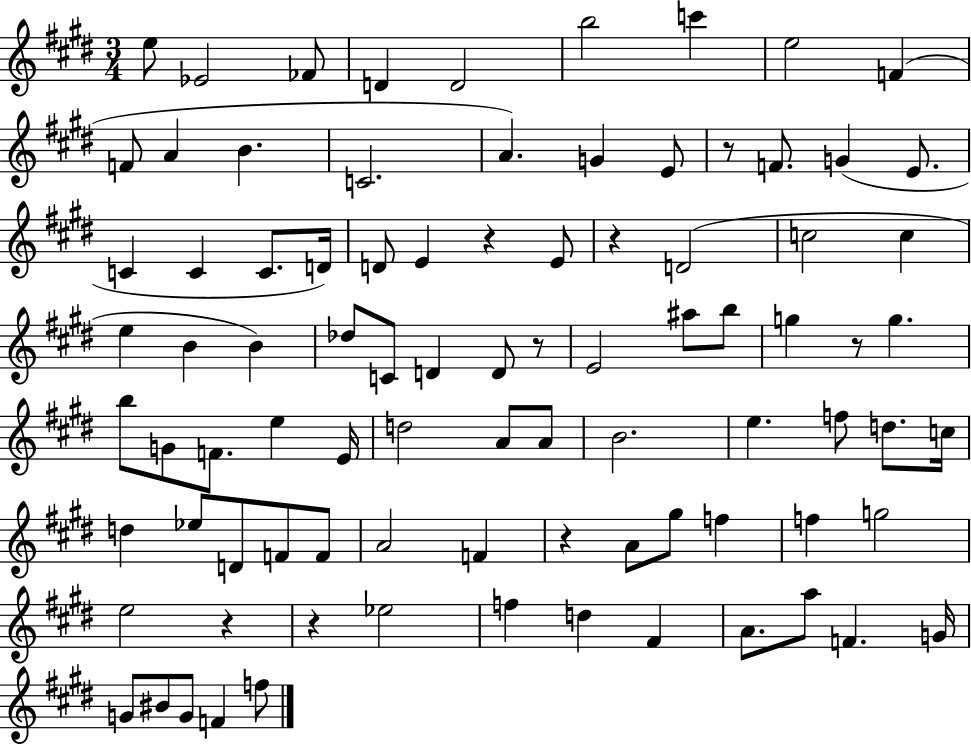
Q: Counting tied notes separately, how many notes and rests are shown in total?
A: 88